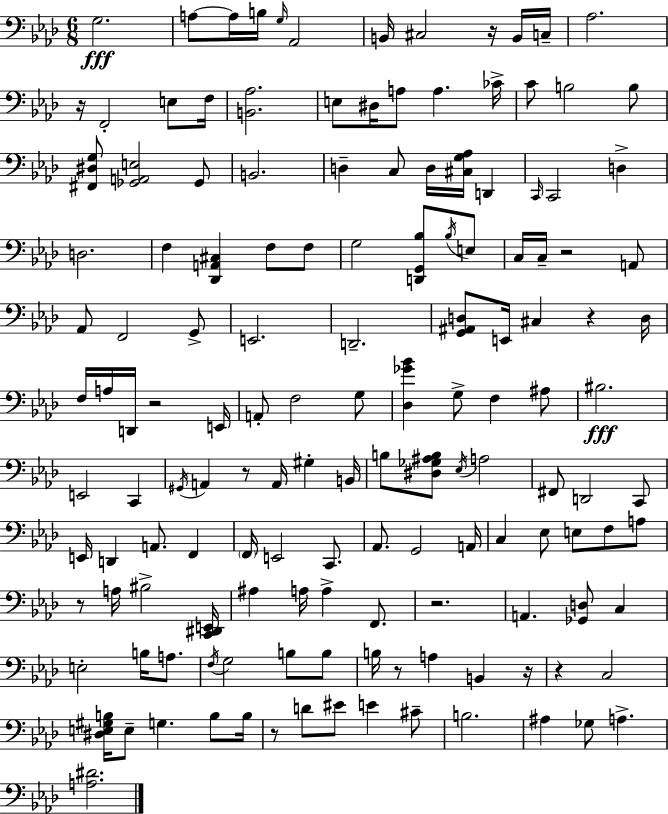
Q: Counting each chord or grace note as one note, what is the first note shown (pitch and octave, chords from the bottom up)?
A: G3